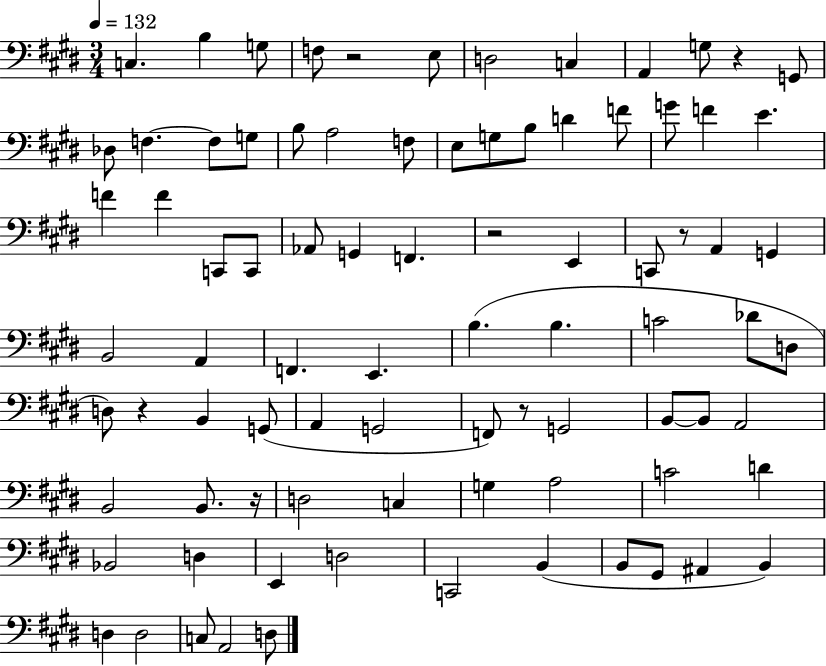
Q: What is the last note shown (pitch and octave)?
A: D3